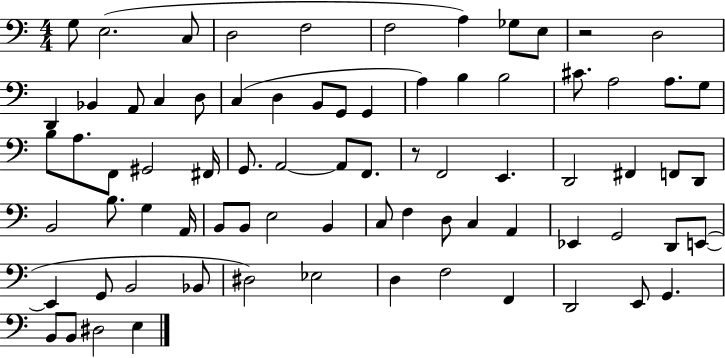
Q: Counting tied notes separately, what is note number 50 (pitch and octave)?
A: B2